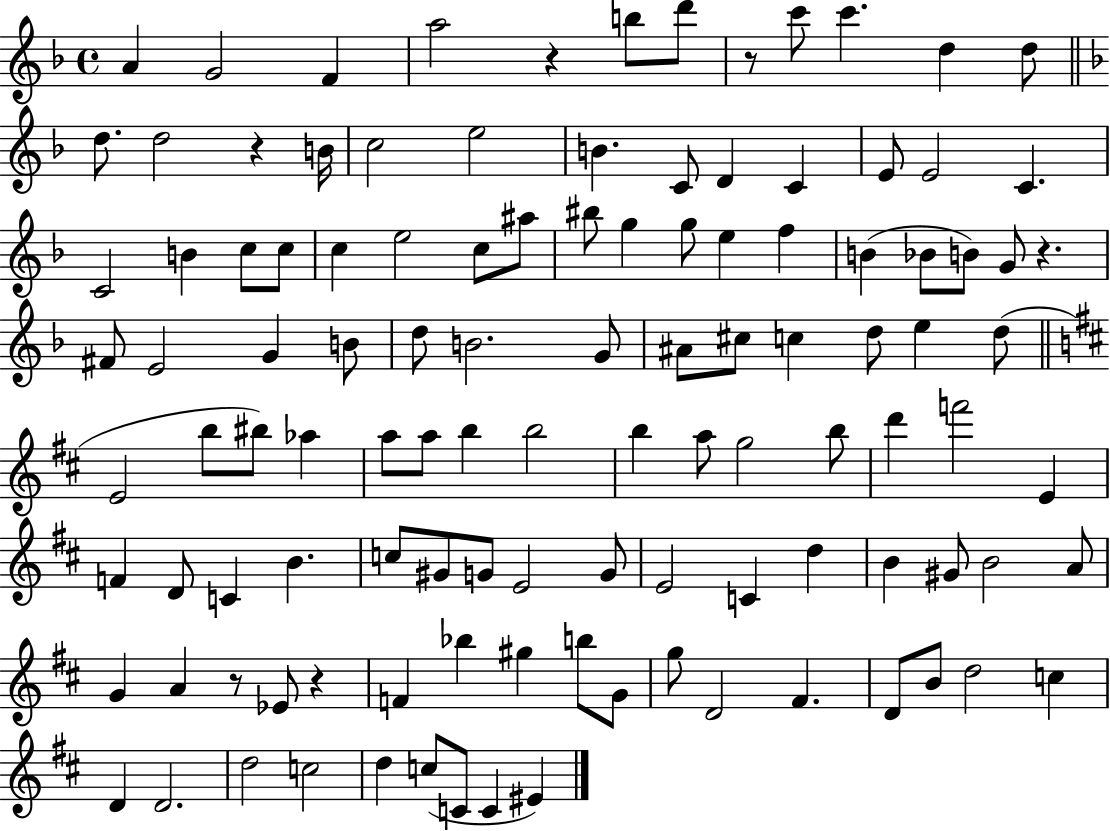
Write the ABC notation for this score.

X:1
T:
M:C
L:1/8
K:F
A2 G4 F2 | a4 z2 =b d' | z c' c'3 d2 d ||
K:F
d3/2 d4 z2 =B/2 | c4 e4 | =B3 C D2 C2 | E E4 C3 |
C4 =B2 c c | c2 e4 c ^a | ^b g2 g e2 f2 | (=B2 _B =B) G z3 |
^F E4 G2 =B | d =B6 G | ^A ^c =c2 d e2 (d ||
K:D
E4 b ^b) _a2 | a a b2 b4 | b2 a g4 b | d'2 =f'4 E2 |
=F2 D =C2 B3 | =c ^G =G E4 =G | E4 =C2 d2 | B2 ^G B4 A |
G2 A2 z _E z2 | =F2 _b2 ^g2 =b =G | g D4 F3 | D B d4 =c2 |
D2 D6 | d4 =c4 | d2 (=c =C =C2 ^E2) |]